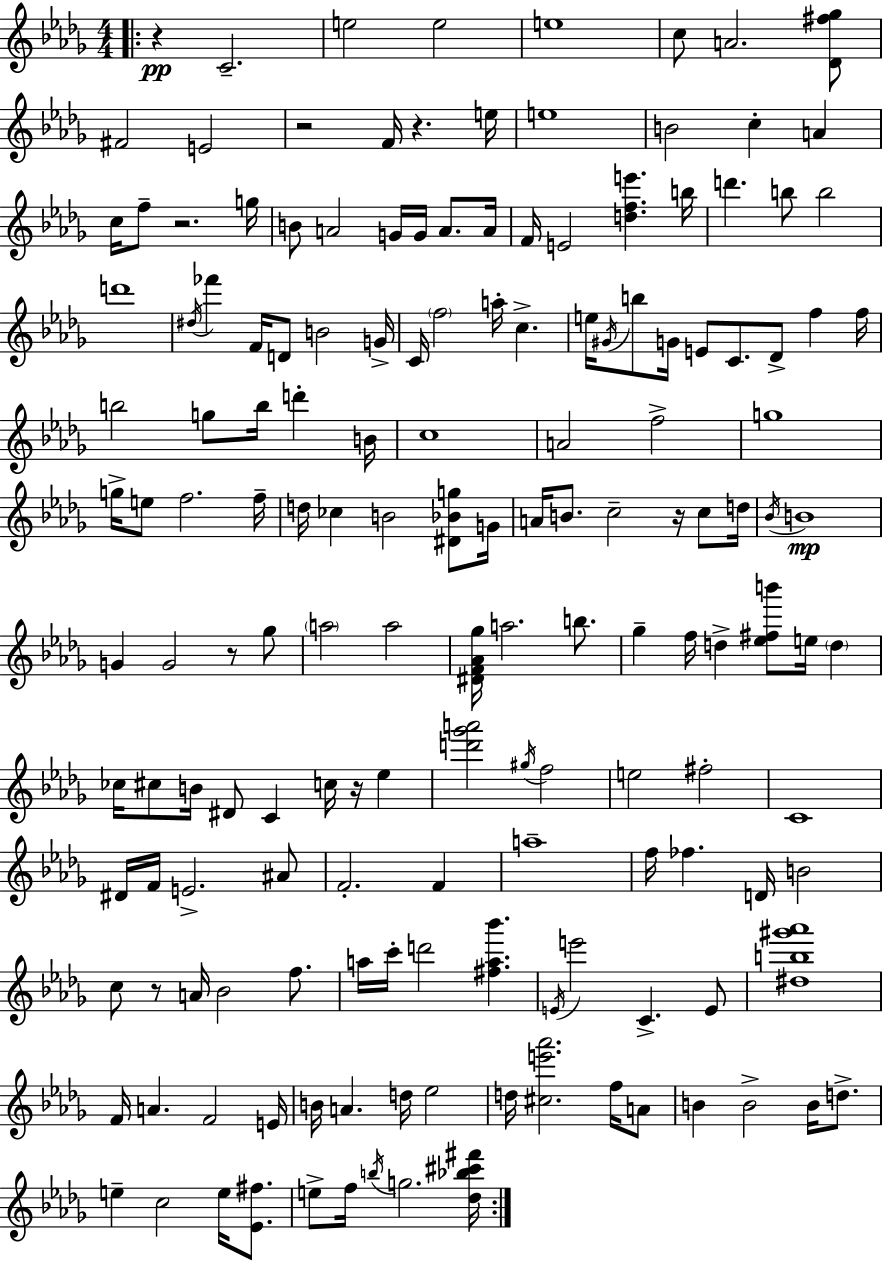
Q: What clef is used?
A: treble